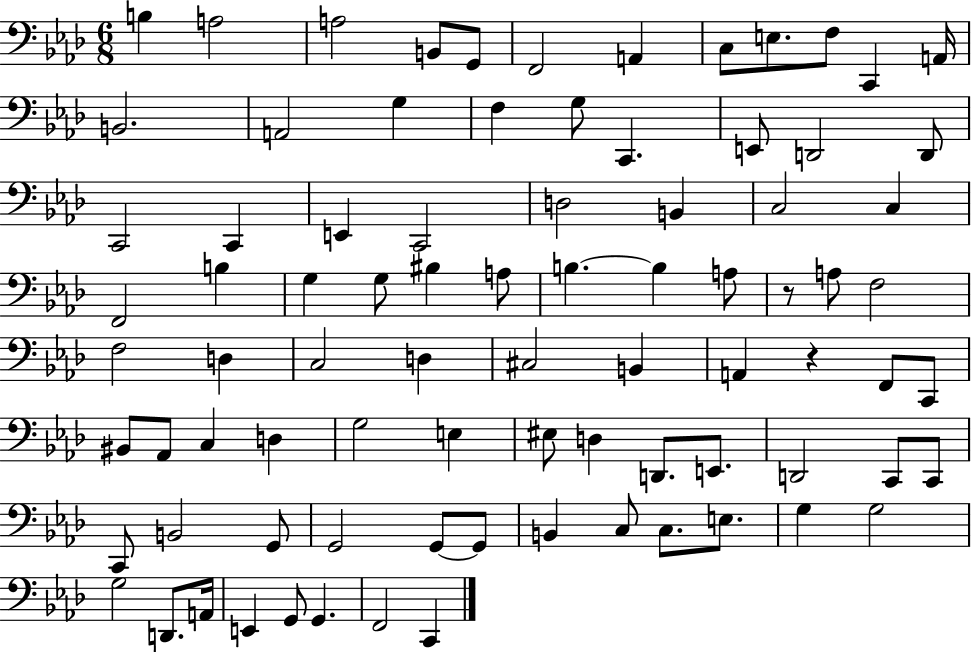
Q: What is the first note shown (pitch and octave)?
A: B3